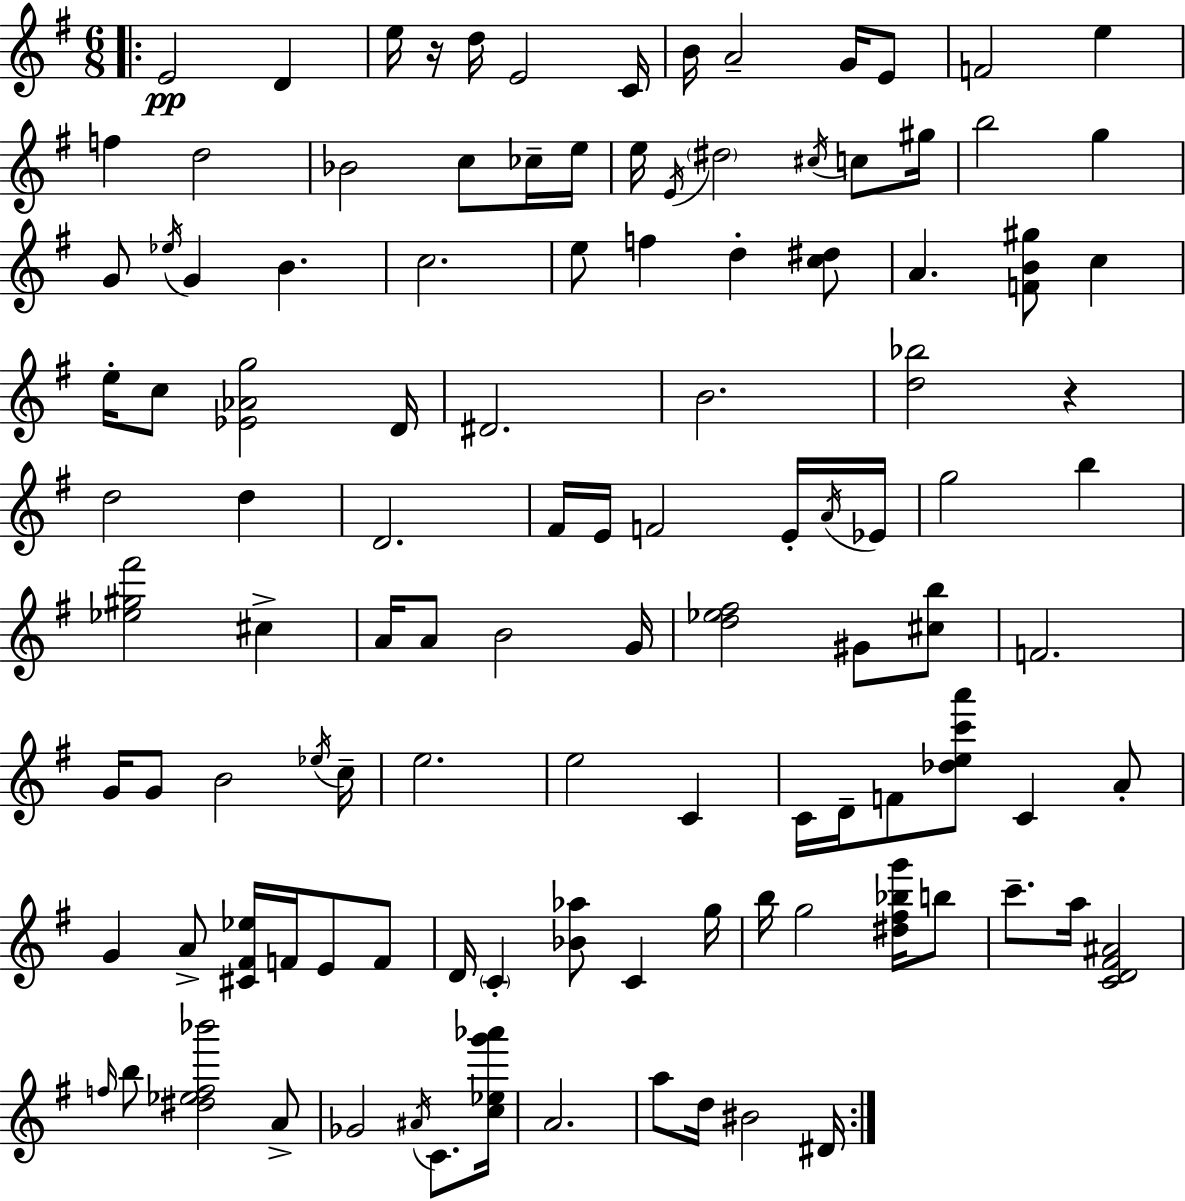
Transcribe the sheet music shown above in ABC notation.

X:1
T:
M:6/8
L:1/8
K:G
|: !pp!E4 D2 | e/2 z/2 d/2 E4 C/2 | B/2 !tenuto!A4 G/2 E | =F4 e2 |
=f2 d4 | _B4 c !tenuto!_c/2 e/2 | e/2 {/E/2} ^d4 {/^c/2} =c ^g/2 | b4 g2 |
G {/_e/2} G2 B3 | c6 | e =f2 .d2 [c^d] | A3 [=FB^g] c2 |
.e/2 c [_E_Ag]4 D/2 | ^D6 | B6 | [d_b]4 z2 |
d4 d2 | D6 | F/2 E/2 =F4 .E/2 {/A/2} _E/2 | g4 b2 |
[_e^gf']4 !accent!^c2 | A/2 A B4 G/2 | [d_ef]4 ^G [^cb] | =F6 |
G/2 G B4 {/_e/2} !tenuto!c/2 | e6 | e4 C2 | C/2 !tenuto!D/2 =F [_dec'a'] C2 .A |
G2 !accent!A [^CF_e]/2 =F/2 =E =F | D/2 .C2 [_B_a] C2 g/2 | b/2 g4 [^df_bg']/2 =b | !tenuto!c'3/2 a/2 [CDF^A]4 |
{=f/2} b [^d_e=f_b']4 !accent!A | _G4 {/^A/2} C3/2 [c_e=g'_a']/2 | A6 | a d/2 ^B4 ^D/2 :|